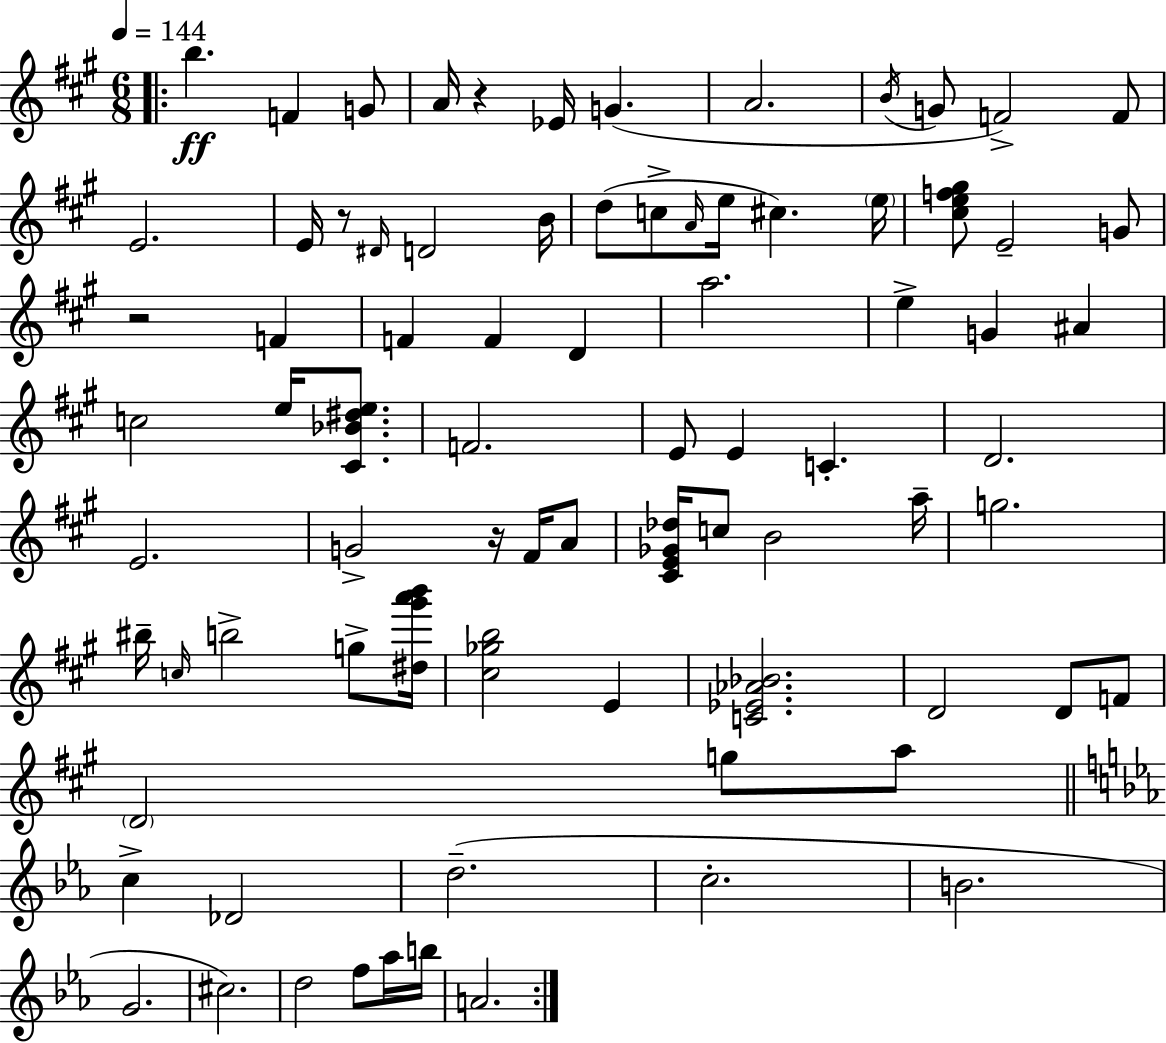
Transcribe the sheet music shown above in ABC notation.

X:1
T:
M:6/8
L:1/8
Q:1/4=144
K:A
|: !ff!b3 =F2 =G | A/2 z2 _E/2 (=G3 | A6 | {/B/2} =G !accent!=F4) =F |
E6 | E/2 z {^D/2} =D4 B/2 | (d !accent!=c {A/2} e/2 ^c3) e/2 | [ce=fg] !tenuto!E4 =G |
z4 =F2 | =F2 =F2 D2 | a6 | !accent!e2 =G2 ^A2 |
=c4 e/2 [^C_B^de]3/2 | =F6 | E E2 .=C3 | D6 |
E6 | !accent!=G4 z/2 F/2 A | [CE_G_d]/2 =c B4 !tenuto!a/2 | =g6 |
!tenuto!^b/2 {=c/2} !accent!=b4 !accent!=g [^d^g'a'=b']/2 | [c_gb]4 E2 | [=C_E_A_B]6 | D4 D =F |
D4 =g a ||
K:Cm
!accent!c2 _D4 | (!tenuto!d6 | .c6 | =B6 |
G6 | ^c6) | d4 f a/2 =b/2 | =A6 :|